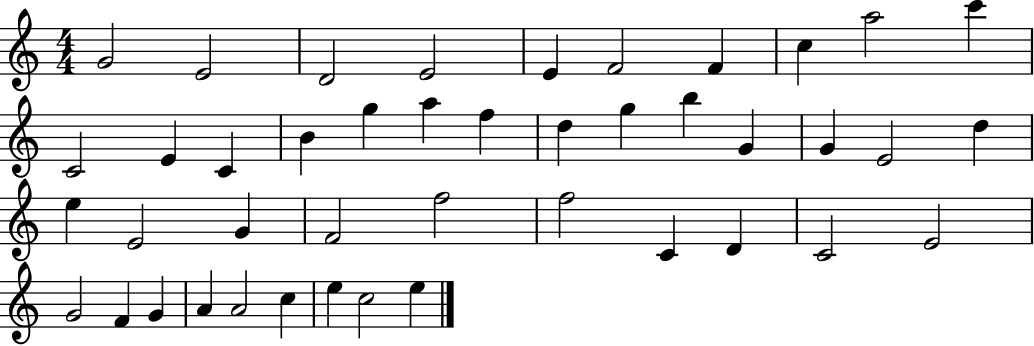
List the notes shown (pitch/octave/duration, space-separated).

G4/h E4/h D4/h E4/h E4/q F4/h F4/q C5/q A5/h C6/q C4/h E4/q C4/q B4/q G5/q A5/q F5/q D5/q G5/q B5/q G4/q G4/q E4/h D5/q E5/q E4/h G4/q F4/h F5/h F5/h C4/q D4/q C4/h E4/h G4/h F4/q G4/q A4/q A4/h C5/q E5/q C5/h E5/q